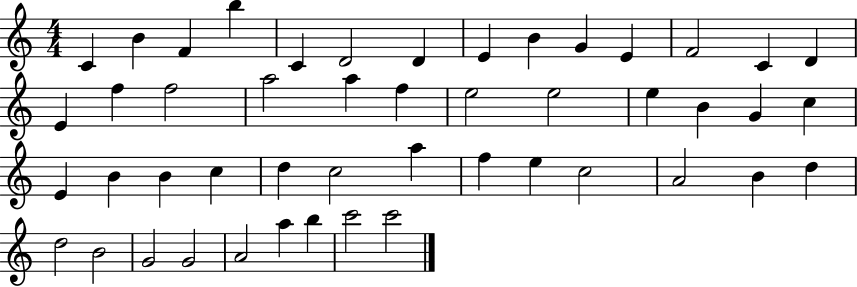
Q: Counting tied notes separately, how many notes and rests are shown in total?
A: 48